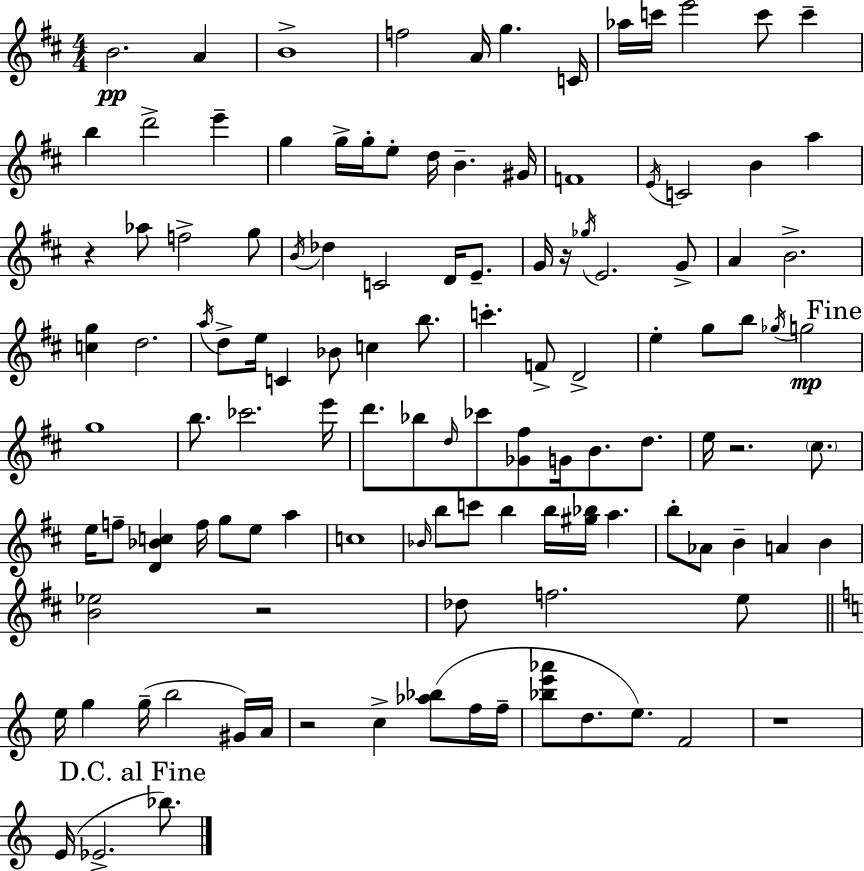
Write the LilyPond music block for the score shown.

{
  \clef treble
  \numericTimeSignature
  \time 4/4
  \key d \major
  b'2.\pp a'4 | b'1-> | f''2 a'16 g''4. c'16 | aes''16 c'''16 e'''2 c'''8 c'''4-- | \break b''4 d'''2-> e'''4-- | g''4 g''16-> g''16-. e''8-. d''16 b'4.-- gis'16 | f'1 | \acciaccatura { e'16 } c'2 b'4 a''4 | \break r4 aes''8 f''2-> g''8 | \acciaccatura { b'16 } des''4 c'2 d'16 e'8.-- | g'16 r16 \acciaccatura { ges''16 } e'2. g'8-> | a'4 b'2.-> | \break <c'' g''>4 d''2. | \acciaccatura { a''16 } d''8-> e''16 c'4 bes'8 c''4 b''8. | c'''4.-. f'8-> d'2-> | e''4-. g''8 b''8 \acciaccatura { ges''16 } g''2\mp | \break \once \override Score.RehearsalMark.break-visibility = #begin-of-line-invisible \once \override Score.RehearsalMark.self-alignment-X = #RIGHT \mark "Fine" g''1 | b''8. ces'''2. e'''16 | d'''8. bes''8 \grace { d''16 } ces'''8 <ges' fis''>8 g'16 b'8. d''8. | e''16 r2. \parenthesize cis''8. | \break e''16 f''8-- <d' bes' c''>4 f''16 g''8 e''8 a''4 | c''1 | \grace { bes'16 } b''8 c'''8 b''4 b''16 <gis'' bes''>16 a''4. | b''8-. aes'8 b'4-- a'4 b'4 | \break <b' ees''>2 r2 | des''8 f''2. e''8 | \bar "||" \break \key c \major e''16 g''4 g''16--( b''2 gis'16) a'16 | r2 c''4-> <aes'' bes''>8( f''16 f''16-- | <bes'' e''' aes'''>8 d''8. e''8.) f'2 | r1 | \break e'16( ees'2.-> bes''8.) | \once \override Score.RehearsalMark.break-visibility = #begin-of-line-invisible \once \override Score.RehearsalMark.self-alignment-X = #RIGHT \mark "D.C. al Fine" \bar "|."
}